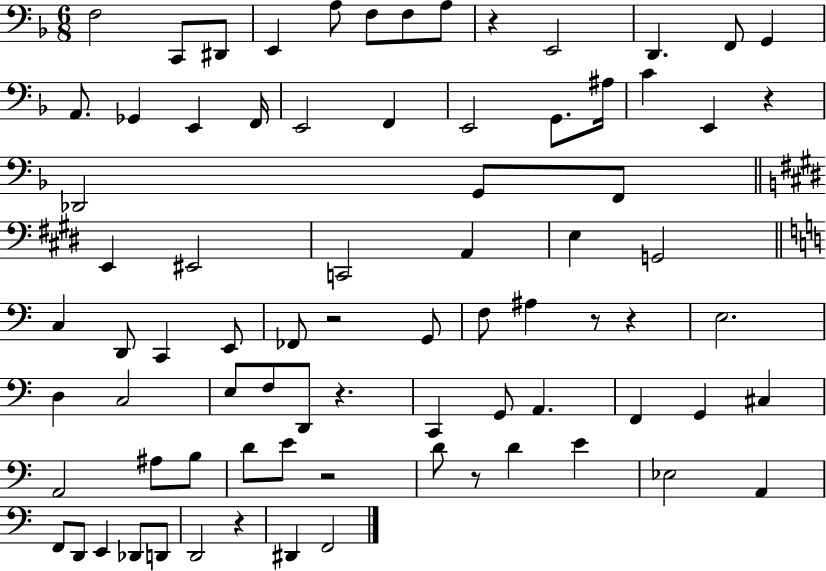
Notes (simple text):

F3/h C2/e D#2/e E2/q A3/e F3/e F3/e A3/e R/q E2/h D2/q. F2/e G2/q A2/e. Gb2/q E2/q F2/s E2/h F2/q E2/h G2/e. A#3/s C4/q E2/q R/q Db2/h G2/e F2/e E2/q E#2/h C2/h A2/q E3/q G2/h C3/q D2/e C2/q E2/e Fb2/e R/h G2/e F3/e A#3/q R/e R/q E3/h. D3/q C3/h E3/e F3/e D2/e R/q. C2/q G2/e A2/q. F2/q G2/q C#3/q A2/h A#3/e B3/e D4/e E4/e R/h D4/e R/e D4/q E4/q Eb3/h A2/q F2/e D2/e E2/q Db2/e D2/e D2/h R/q D#2/q F2/h